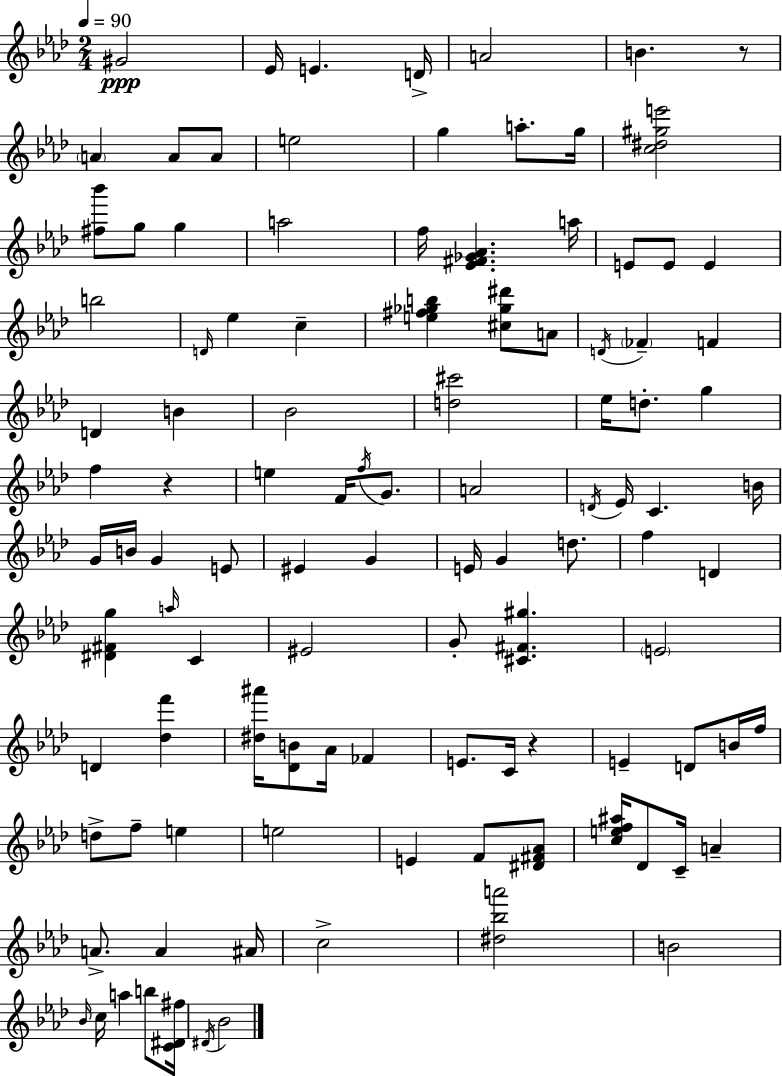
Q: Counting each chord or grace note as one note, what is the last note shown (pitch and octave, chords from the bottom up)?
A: Bb4